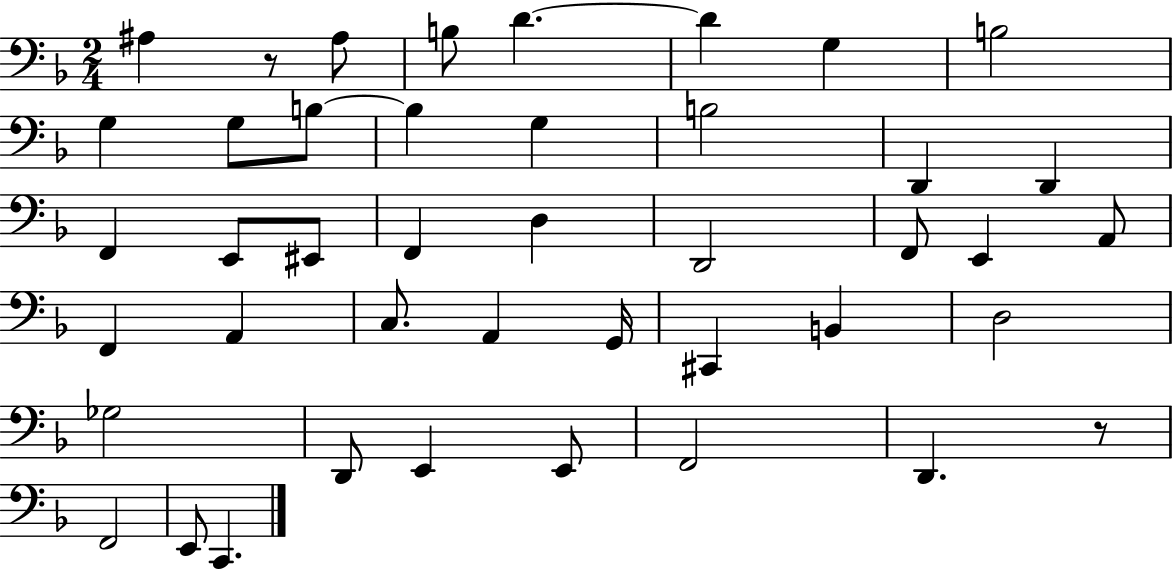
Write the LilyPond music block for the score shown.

{
  \clef bass
  \numericTimeSignature
  \time 2/4
  \key f \major
  ais4 r8 ais8 | b8 d'4.~ | d'4 g4 | b2 | \break g4 g8 b8~ | b4 g4 | b2 | d,4 d,4 | \break f,4 e,8 eis,8 | f,4 d4 | d,2 | f,8 e,4 a,8 | \break f,4 a,4 | c8. a,4 g,16 | cis,4 b,4 | d2 | \break ges2 | d,8 e,4 e,8 | f,2 | d,4. r8 | \break f,2 | e,8 c,4. | \bar "|."
}